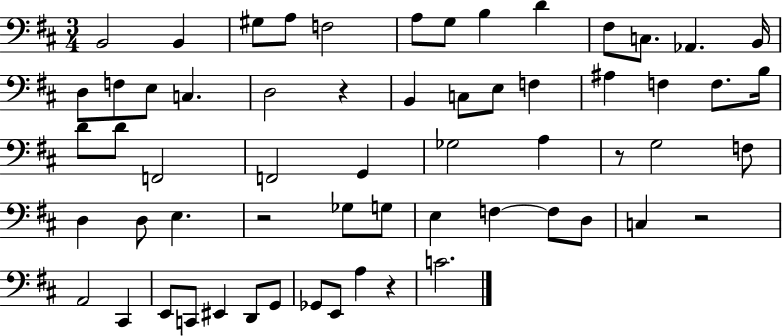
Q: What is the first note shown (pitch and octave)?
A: B2